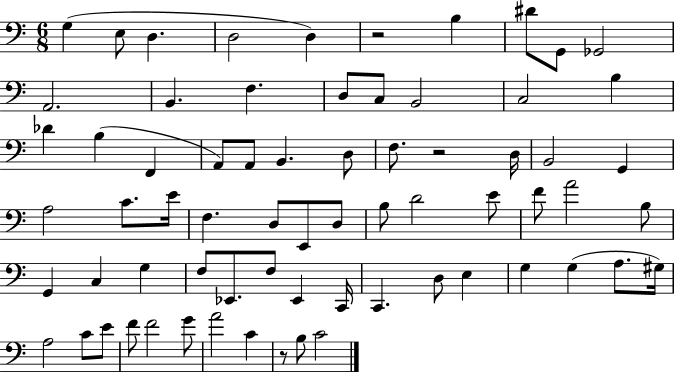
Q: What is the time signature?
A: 6/8